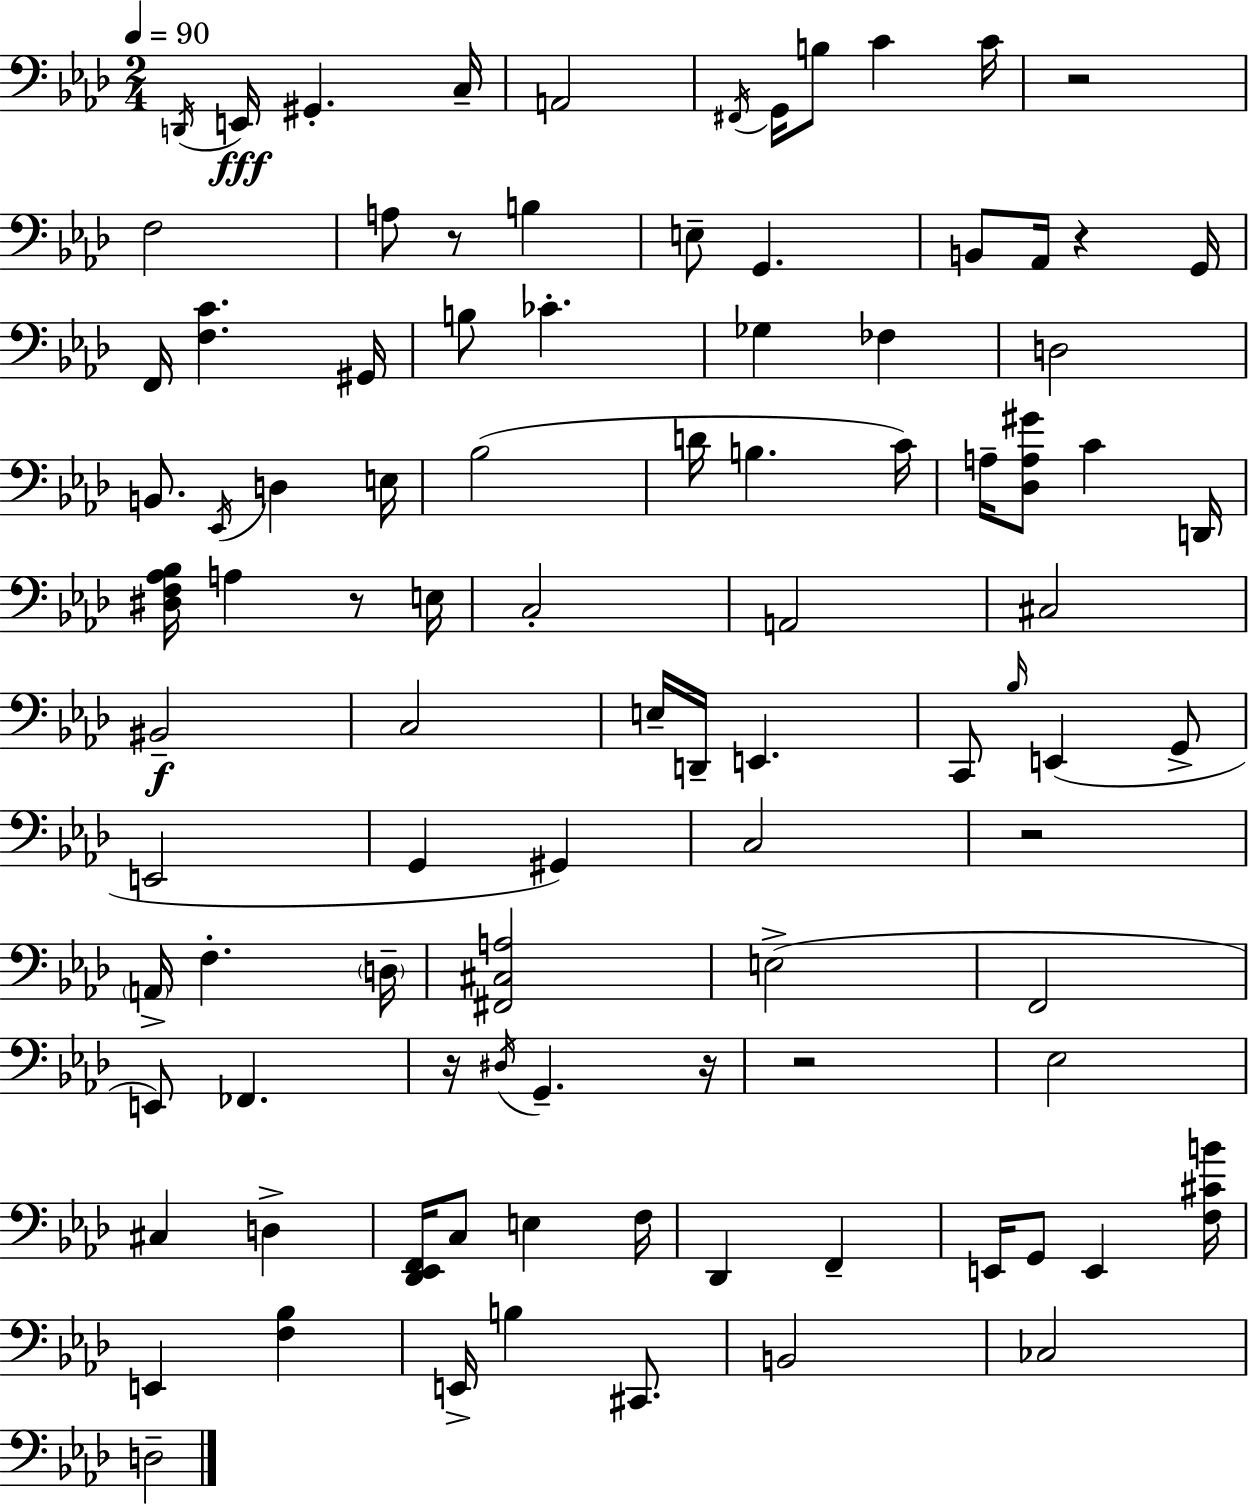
{D2/s} E2/s G#2/q. C3/s A2/h {F#2/s} G2/s B3/e C4/q C4/s R/h F3/h A3/e R/e B3/q E3/e G2/q. B2/e Ab2/s R/q G2/s F2/s [F3,C4]/q. G#2/s B3/e Cb4/q. Gb3/q Fb3/q D3/h B2/e. {Eb2/s} D3/q E3/s Bb3/h D4/s B3/q. C4/s A3/s [Db3,A3,G#4]/e C4/q D2/s [D#3,F3,Ab3,Bb3]/s A3/q R/e E3/s C3/h A2/h C#3/h B#2/h C3/h E3/s D2/s E2/q. C2/e {Bb3/s} E2/q G2/e E2/h G2/q G#2/q C3/h R/h A2/s F3/q. D3/s [F#2,C#3,A3]/h E3/h F2/h E2/e Fb2/q. R/s {D#3/s} G2/q. R/s R/h Eb3/h C#3/q D3/q [Db2,Eb2,F2]/s C3/e E3/q F3/s Db2/q F2/q E2/s G2/e E2/q [F3,C#4,B4]/s E2/q [F3,Bb3]/q E2/s B3/q C#2/e. B2/h Cb3/h D3/h